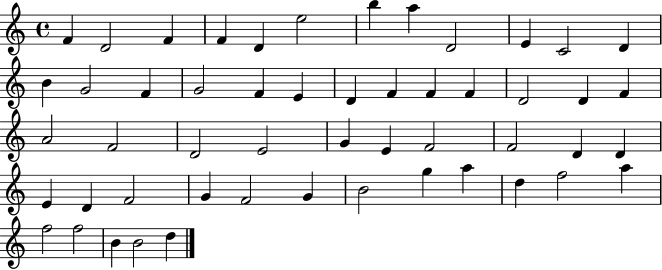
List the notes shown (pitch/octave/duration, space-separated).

F4/q D4/h F4/q F4/q D4/q E5/h B5/q A5/q D4/h E4/q C4/h D4/q B4/q G4/h F4/q G4/h F4/q E4/q D4/q F4/q F4/q F4/q D4/h D4/q F4/q A4/h F4/h D4/h E4/h G4/q E4/q F4/h F4/h D4/q D4/q E4/q D4/q F4/h G4/q F4/h G4/q B4/h G5/q A5/q D5/q F5/h A5/q F5/h F5/h B4/q B4/h D5/q